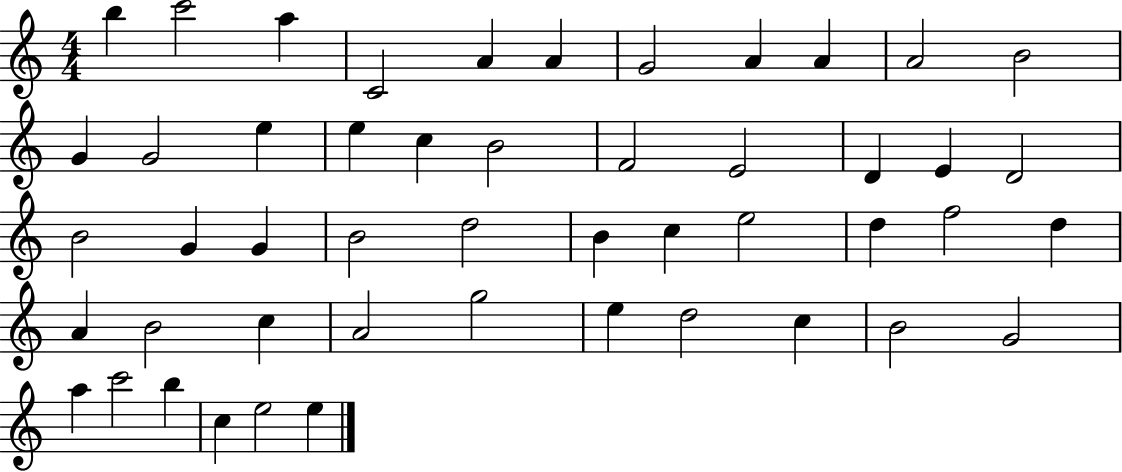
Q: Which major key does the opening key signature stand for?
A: C major